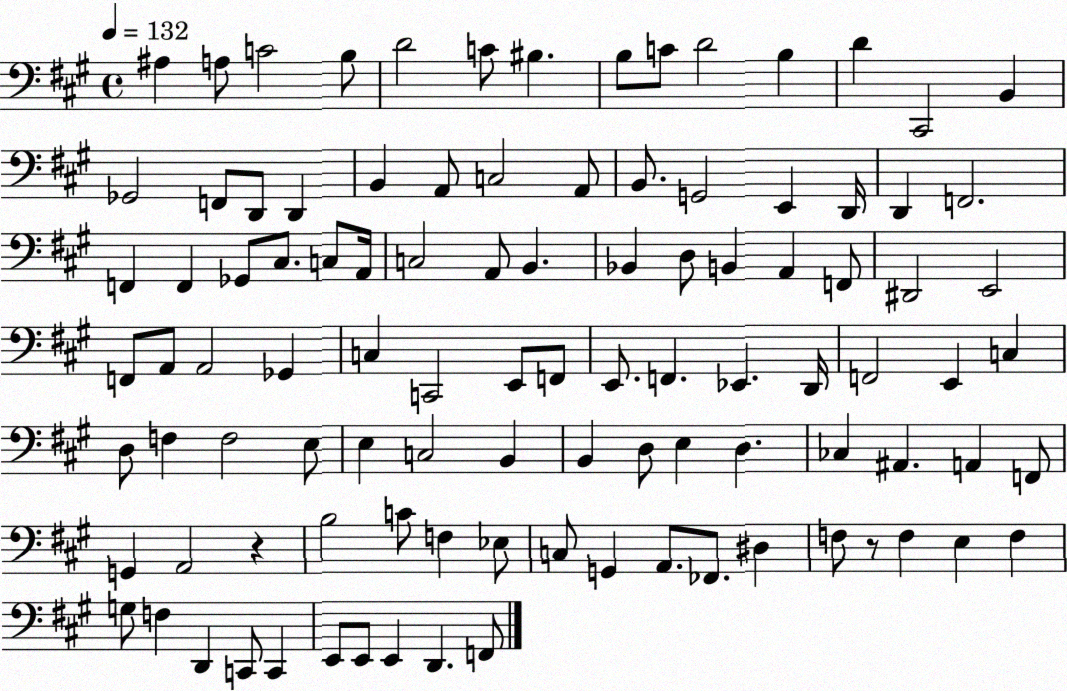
X:1
T:
M:C
L:1/8
Q:1/4=132
K:A clef=bass
^A,2 =A, =C4 B, | D4 =C ^B,3 | B, =C D4 B,2 | D2 C,,4 B,,2 |
_G,,4 =F,, D,, D,,2 | B,,2 A,, =C,4 A,, | B,,3/2 =G,,4 E,,2 D,,/2 | D,,2 =F,,6 |
=F,,2 =F,,2 _G,, C,3/2 =C, A,,/2 | =C,4 A,, B,,3 | _B,,2 D, =B,,2 A,,2 =F,, | ^D,,4 E,,4 |
=F,, A,, A,,4 _G,,2 | =C,2 =C,,4 E,, =F,, | E,,3/2 =F,,3 _E,,3 D,,/2 | =F,,4 E,,2 =C,2 |
D, =F,2 =F,4 E, | E,2 =C,4 B,,2 | B,,2 D, E,2 D,3 | _C,2 ^A,,3 =A,,2 =F,, |
=G,,2 A,,4 z2 | B,4 =C =F,2 _E, | =C, =G,,2 A,,3/2 _F,,3/2 ^D,2 | =F, z =F,2 E,2 =F,2 |
=G, =F,2 D,,2 =C,, =C,,2 | E,, E,, E,,2 D,,3 =F,, |]